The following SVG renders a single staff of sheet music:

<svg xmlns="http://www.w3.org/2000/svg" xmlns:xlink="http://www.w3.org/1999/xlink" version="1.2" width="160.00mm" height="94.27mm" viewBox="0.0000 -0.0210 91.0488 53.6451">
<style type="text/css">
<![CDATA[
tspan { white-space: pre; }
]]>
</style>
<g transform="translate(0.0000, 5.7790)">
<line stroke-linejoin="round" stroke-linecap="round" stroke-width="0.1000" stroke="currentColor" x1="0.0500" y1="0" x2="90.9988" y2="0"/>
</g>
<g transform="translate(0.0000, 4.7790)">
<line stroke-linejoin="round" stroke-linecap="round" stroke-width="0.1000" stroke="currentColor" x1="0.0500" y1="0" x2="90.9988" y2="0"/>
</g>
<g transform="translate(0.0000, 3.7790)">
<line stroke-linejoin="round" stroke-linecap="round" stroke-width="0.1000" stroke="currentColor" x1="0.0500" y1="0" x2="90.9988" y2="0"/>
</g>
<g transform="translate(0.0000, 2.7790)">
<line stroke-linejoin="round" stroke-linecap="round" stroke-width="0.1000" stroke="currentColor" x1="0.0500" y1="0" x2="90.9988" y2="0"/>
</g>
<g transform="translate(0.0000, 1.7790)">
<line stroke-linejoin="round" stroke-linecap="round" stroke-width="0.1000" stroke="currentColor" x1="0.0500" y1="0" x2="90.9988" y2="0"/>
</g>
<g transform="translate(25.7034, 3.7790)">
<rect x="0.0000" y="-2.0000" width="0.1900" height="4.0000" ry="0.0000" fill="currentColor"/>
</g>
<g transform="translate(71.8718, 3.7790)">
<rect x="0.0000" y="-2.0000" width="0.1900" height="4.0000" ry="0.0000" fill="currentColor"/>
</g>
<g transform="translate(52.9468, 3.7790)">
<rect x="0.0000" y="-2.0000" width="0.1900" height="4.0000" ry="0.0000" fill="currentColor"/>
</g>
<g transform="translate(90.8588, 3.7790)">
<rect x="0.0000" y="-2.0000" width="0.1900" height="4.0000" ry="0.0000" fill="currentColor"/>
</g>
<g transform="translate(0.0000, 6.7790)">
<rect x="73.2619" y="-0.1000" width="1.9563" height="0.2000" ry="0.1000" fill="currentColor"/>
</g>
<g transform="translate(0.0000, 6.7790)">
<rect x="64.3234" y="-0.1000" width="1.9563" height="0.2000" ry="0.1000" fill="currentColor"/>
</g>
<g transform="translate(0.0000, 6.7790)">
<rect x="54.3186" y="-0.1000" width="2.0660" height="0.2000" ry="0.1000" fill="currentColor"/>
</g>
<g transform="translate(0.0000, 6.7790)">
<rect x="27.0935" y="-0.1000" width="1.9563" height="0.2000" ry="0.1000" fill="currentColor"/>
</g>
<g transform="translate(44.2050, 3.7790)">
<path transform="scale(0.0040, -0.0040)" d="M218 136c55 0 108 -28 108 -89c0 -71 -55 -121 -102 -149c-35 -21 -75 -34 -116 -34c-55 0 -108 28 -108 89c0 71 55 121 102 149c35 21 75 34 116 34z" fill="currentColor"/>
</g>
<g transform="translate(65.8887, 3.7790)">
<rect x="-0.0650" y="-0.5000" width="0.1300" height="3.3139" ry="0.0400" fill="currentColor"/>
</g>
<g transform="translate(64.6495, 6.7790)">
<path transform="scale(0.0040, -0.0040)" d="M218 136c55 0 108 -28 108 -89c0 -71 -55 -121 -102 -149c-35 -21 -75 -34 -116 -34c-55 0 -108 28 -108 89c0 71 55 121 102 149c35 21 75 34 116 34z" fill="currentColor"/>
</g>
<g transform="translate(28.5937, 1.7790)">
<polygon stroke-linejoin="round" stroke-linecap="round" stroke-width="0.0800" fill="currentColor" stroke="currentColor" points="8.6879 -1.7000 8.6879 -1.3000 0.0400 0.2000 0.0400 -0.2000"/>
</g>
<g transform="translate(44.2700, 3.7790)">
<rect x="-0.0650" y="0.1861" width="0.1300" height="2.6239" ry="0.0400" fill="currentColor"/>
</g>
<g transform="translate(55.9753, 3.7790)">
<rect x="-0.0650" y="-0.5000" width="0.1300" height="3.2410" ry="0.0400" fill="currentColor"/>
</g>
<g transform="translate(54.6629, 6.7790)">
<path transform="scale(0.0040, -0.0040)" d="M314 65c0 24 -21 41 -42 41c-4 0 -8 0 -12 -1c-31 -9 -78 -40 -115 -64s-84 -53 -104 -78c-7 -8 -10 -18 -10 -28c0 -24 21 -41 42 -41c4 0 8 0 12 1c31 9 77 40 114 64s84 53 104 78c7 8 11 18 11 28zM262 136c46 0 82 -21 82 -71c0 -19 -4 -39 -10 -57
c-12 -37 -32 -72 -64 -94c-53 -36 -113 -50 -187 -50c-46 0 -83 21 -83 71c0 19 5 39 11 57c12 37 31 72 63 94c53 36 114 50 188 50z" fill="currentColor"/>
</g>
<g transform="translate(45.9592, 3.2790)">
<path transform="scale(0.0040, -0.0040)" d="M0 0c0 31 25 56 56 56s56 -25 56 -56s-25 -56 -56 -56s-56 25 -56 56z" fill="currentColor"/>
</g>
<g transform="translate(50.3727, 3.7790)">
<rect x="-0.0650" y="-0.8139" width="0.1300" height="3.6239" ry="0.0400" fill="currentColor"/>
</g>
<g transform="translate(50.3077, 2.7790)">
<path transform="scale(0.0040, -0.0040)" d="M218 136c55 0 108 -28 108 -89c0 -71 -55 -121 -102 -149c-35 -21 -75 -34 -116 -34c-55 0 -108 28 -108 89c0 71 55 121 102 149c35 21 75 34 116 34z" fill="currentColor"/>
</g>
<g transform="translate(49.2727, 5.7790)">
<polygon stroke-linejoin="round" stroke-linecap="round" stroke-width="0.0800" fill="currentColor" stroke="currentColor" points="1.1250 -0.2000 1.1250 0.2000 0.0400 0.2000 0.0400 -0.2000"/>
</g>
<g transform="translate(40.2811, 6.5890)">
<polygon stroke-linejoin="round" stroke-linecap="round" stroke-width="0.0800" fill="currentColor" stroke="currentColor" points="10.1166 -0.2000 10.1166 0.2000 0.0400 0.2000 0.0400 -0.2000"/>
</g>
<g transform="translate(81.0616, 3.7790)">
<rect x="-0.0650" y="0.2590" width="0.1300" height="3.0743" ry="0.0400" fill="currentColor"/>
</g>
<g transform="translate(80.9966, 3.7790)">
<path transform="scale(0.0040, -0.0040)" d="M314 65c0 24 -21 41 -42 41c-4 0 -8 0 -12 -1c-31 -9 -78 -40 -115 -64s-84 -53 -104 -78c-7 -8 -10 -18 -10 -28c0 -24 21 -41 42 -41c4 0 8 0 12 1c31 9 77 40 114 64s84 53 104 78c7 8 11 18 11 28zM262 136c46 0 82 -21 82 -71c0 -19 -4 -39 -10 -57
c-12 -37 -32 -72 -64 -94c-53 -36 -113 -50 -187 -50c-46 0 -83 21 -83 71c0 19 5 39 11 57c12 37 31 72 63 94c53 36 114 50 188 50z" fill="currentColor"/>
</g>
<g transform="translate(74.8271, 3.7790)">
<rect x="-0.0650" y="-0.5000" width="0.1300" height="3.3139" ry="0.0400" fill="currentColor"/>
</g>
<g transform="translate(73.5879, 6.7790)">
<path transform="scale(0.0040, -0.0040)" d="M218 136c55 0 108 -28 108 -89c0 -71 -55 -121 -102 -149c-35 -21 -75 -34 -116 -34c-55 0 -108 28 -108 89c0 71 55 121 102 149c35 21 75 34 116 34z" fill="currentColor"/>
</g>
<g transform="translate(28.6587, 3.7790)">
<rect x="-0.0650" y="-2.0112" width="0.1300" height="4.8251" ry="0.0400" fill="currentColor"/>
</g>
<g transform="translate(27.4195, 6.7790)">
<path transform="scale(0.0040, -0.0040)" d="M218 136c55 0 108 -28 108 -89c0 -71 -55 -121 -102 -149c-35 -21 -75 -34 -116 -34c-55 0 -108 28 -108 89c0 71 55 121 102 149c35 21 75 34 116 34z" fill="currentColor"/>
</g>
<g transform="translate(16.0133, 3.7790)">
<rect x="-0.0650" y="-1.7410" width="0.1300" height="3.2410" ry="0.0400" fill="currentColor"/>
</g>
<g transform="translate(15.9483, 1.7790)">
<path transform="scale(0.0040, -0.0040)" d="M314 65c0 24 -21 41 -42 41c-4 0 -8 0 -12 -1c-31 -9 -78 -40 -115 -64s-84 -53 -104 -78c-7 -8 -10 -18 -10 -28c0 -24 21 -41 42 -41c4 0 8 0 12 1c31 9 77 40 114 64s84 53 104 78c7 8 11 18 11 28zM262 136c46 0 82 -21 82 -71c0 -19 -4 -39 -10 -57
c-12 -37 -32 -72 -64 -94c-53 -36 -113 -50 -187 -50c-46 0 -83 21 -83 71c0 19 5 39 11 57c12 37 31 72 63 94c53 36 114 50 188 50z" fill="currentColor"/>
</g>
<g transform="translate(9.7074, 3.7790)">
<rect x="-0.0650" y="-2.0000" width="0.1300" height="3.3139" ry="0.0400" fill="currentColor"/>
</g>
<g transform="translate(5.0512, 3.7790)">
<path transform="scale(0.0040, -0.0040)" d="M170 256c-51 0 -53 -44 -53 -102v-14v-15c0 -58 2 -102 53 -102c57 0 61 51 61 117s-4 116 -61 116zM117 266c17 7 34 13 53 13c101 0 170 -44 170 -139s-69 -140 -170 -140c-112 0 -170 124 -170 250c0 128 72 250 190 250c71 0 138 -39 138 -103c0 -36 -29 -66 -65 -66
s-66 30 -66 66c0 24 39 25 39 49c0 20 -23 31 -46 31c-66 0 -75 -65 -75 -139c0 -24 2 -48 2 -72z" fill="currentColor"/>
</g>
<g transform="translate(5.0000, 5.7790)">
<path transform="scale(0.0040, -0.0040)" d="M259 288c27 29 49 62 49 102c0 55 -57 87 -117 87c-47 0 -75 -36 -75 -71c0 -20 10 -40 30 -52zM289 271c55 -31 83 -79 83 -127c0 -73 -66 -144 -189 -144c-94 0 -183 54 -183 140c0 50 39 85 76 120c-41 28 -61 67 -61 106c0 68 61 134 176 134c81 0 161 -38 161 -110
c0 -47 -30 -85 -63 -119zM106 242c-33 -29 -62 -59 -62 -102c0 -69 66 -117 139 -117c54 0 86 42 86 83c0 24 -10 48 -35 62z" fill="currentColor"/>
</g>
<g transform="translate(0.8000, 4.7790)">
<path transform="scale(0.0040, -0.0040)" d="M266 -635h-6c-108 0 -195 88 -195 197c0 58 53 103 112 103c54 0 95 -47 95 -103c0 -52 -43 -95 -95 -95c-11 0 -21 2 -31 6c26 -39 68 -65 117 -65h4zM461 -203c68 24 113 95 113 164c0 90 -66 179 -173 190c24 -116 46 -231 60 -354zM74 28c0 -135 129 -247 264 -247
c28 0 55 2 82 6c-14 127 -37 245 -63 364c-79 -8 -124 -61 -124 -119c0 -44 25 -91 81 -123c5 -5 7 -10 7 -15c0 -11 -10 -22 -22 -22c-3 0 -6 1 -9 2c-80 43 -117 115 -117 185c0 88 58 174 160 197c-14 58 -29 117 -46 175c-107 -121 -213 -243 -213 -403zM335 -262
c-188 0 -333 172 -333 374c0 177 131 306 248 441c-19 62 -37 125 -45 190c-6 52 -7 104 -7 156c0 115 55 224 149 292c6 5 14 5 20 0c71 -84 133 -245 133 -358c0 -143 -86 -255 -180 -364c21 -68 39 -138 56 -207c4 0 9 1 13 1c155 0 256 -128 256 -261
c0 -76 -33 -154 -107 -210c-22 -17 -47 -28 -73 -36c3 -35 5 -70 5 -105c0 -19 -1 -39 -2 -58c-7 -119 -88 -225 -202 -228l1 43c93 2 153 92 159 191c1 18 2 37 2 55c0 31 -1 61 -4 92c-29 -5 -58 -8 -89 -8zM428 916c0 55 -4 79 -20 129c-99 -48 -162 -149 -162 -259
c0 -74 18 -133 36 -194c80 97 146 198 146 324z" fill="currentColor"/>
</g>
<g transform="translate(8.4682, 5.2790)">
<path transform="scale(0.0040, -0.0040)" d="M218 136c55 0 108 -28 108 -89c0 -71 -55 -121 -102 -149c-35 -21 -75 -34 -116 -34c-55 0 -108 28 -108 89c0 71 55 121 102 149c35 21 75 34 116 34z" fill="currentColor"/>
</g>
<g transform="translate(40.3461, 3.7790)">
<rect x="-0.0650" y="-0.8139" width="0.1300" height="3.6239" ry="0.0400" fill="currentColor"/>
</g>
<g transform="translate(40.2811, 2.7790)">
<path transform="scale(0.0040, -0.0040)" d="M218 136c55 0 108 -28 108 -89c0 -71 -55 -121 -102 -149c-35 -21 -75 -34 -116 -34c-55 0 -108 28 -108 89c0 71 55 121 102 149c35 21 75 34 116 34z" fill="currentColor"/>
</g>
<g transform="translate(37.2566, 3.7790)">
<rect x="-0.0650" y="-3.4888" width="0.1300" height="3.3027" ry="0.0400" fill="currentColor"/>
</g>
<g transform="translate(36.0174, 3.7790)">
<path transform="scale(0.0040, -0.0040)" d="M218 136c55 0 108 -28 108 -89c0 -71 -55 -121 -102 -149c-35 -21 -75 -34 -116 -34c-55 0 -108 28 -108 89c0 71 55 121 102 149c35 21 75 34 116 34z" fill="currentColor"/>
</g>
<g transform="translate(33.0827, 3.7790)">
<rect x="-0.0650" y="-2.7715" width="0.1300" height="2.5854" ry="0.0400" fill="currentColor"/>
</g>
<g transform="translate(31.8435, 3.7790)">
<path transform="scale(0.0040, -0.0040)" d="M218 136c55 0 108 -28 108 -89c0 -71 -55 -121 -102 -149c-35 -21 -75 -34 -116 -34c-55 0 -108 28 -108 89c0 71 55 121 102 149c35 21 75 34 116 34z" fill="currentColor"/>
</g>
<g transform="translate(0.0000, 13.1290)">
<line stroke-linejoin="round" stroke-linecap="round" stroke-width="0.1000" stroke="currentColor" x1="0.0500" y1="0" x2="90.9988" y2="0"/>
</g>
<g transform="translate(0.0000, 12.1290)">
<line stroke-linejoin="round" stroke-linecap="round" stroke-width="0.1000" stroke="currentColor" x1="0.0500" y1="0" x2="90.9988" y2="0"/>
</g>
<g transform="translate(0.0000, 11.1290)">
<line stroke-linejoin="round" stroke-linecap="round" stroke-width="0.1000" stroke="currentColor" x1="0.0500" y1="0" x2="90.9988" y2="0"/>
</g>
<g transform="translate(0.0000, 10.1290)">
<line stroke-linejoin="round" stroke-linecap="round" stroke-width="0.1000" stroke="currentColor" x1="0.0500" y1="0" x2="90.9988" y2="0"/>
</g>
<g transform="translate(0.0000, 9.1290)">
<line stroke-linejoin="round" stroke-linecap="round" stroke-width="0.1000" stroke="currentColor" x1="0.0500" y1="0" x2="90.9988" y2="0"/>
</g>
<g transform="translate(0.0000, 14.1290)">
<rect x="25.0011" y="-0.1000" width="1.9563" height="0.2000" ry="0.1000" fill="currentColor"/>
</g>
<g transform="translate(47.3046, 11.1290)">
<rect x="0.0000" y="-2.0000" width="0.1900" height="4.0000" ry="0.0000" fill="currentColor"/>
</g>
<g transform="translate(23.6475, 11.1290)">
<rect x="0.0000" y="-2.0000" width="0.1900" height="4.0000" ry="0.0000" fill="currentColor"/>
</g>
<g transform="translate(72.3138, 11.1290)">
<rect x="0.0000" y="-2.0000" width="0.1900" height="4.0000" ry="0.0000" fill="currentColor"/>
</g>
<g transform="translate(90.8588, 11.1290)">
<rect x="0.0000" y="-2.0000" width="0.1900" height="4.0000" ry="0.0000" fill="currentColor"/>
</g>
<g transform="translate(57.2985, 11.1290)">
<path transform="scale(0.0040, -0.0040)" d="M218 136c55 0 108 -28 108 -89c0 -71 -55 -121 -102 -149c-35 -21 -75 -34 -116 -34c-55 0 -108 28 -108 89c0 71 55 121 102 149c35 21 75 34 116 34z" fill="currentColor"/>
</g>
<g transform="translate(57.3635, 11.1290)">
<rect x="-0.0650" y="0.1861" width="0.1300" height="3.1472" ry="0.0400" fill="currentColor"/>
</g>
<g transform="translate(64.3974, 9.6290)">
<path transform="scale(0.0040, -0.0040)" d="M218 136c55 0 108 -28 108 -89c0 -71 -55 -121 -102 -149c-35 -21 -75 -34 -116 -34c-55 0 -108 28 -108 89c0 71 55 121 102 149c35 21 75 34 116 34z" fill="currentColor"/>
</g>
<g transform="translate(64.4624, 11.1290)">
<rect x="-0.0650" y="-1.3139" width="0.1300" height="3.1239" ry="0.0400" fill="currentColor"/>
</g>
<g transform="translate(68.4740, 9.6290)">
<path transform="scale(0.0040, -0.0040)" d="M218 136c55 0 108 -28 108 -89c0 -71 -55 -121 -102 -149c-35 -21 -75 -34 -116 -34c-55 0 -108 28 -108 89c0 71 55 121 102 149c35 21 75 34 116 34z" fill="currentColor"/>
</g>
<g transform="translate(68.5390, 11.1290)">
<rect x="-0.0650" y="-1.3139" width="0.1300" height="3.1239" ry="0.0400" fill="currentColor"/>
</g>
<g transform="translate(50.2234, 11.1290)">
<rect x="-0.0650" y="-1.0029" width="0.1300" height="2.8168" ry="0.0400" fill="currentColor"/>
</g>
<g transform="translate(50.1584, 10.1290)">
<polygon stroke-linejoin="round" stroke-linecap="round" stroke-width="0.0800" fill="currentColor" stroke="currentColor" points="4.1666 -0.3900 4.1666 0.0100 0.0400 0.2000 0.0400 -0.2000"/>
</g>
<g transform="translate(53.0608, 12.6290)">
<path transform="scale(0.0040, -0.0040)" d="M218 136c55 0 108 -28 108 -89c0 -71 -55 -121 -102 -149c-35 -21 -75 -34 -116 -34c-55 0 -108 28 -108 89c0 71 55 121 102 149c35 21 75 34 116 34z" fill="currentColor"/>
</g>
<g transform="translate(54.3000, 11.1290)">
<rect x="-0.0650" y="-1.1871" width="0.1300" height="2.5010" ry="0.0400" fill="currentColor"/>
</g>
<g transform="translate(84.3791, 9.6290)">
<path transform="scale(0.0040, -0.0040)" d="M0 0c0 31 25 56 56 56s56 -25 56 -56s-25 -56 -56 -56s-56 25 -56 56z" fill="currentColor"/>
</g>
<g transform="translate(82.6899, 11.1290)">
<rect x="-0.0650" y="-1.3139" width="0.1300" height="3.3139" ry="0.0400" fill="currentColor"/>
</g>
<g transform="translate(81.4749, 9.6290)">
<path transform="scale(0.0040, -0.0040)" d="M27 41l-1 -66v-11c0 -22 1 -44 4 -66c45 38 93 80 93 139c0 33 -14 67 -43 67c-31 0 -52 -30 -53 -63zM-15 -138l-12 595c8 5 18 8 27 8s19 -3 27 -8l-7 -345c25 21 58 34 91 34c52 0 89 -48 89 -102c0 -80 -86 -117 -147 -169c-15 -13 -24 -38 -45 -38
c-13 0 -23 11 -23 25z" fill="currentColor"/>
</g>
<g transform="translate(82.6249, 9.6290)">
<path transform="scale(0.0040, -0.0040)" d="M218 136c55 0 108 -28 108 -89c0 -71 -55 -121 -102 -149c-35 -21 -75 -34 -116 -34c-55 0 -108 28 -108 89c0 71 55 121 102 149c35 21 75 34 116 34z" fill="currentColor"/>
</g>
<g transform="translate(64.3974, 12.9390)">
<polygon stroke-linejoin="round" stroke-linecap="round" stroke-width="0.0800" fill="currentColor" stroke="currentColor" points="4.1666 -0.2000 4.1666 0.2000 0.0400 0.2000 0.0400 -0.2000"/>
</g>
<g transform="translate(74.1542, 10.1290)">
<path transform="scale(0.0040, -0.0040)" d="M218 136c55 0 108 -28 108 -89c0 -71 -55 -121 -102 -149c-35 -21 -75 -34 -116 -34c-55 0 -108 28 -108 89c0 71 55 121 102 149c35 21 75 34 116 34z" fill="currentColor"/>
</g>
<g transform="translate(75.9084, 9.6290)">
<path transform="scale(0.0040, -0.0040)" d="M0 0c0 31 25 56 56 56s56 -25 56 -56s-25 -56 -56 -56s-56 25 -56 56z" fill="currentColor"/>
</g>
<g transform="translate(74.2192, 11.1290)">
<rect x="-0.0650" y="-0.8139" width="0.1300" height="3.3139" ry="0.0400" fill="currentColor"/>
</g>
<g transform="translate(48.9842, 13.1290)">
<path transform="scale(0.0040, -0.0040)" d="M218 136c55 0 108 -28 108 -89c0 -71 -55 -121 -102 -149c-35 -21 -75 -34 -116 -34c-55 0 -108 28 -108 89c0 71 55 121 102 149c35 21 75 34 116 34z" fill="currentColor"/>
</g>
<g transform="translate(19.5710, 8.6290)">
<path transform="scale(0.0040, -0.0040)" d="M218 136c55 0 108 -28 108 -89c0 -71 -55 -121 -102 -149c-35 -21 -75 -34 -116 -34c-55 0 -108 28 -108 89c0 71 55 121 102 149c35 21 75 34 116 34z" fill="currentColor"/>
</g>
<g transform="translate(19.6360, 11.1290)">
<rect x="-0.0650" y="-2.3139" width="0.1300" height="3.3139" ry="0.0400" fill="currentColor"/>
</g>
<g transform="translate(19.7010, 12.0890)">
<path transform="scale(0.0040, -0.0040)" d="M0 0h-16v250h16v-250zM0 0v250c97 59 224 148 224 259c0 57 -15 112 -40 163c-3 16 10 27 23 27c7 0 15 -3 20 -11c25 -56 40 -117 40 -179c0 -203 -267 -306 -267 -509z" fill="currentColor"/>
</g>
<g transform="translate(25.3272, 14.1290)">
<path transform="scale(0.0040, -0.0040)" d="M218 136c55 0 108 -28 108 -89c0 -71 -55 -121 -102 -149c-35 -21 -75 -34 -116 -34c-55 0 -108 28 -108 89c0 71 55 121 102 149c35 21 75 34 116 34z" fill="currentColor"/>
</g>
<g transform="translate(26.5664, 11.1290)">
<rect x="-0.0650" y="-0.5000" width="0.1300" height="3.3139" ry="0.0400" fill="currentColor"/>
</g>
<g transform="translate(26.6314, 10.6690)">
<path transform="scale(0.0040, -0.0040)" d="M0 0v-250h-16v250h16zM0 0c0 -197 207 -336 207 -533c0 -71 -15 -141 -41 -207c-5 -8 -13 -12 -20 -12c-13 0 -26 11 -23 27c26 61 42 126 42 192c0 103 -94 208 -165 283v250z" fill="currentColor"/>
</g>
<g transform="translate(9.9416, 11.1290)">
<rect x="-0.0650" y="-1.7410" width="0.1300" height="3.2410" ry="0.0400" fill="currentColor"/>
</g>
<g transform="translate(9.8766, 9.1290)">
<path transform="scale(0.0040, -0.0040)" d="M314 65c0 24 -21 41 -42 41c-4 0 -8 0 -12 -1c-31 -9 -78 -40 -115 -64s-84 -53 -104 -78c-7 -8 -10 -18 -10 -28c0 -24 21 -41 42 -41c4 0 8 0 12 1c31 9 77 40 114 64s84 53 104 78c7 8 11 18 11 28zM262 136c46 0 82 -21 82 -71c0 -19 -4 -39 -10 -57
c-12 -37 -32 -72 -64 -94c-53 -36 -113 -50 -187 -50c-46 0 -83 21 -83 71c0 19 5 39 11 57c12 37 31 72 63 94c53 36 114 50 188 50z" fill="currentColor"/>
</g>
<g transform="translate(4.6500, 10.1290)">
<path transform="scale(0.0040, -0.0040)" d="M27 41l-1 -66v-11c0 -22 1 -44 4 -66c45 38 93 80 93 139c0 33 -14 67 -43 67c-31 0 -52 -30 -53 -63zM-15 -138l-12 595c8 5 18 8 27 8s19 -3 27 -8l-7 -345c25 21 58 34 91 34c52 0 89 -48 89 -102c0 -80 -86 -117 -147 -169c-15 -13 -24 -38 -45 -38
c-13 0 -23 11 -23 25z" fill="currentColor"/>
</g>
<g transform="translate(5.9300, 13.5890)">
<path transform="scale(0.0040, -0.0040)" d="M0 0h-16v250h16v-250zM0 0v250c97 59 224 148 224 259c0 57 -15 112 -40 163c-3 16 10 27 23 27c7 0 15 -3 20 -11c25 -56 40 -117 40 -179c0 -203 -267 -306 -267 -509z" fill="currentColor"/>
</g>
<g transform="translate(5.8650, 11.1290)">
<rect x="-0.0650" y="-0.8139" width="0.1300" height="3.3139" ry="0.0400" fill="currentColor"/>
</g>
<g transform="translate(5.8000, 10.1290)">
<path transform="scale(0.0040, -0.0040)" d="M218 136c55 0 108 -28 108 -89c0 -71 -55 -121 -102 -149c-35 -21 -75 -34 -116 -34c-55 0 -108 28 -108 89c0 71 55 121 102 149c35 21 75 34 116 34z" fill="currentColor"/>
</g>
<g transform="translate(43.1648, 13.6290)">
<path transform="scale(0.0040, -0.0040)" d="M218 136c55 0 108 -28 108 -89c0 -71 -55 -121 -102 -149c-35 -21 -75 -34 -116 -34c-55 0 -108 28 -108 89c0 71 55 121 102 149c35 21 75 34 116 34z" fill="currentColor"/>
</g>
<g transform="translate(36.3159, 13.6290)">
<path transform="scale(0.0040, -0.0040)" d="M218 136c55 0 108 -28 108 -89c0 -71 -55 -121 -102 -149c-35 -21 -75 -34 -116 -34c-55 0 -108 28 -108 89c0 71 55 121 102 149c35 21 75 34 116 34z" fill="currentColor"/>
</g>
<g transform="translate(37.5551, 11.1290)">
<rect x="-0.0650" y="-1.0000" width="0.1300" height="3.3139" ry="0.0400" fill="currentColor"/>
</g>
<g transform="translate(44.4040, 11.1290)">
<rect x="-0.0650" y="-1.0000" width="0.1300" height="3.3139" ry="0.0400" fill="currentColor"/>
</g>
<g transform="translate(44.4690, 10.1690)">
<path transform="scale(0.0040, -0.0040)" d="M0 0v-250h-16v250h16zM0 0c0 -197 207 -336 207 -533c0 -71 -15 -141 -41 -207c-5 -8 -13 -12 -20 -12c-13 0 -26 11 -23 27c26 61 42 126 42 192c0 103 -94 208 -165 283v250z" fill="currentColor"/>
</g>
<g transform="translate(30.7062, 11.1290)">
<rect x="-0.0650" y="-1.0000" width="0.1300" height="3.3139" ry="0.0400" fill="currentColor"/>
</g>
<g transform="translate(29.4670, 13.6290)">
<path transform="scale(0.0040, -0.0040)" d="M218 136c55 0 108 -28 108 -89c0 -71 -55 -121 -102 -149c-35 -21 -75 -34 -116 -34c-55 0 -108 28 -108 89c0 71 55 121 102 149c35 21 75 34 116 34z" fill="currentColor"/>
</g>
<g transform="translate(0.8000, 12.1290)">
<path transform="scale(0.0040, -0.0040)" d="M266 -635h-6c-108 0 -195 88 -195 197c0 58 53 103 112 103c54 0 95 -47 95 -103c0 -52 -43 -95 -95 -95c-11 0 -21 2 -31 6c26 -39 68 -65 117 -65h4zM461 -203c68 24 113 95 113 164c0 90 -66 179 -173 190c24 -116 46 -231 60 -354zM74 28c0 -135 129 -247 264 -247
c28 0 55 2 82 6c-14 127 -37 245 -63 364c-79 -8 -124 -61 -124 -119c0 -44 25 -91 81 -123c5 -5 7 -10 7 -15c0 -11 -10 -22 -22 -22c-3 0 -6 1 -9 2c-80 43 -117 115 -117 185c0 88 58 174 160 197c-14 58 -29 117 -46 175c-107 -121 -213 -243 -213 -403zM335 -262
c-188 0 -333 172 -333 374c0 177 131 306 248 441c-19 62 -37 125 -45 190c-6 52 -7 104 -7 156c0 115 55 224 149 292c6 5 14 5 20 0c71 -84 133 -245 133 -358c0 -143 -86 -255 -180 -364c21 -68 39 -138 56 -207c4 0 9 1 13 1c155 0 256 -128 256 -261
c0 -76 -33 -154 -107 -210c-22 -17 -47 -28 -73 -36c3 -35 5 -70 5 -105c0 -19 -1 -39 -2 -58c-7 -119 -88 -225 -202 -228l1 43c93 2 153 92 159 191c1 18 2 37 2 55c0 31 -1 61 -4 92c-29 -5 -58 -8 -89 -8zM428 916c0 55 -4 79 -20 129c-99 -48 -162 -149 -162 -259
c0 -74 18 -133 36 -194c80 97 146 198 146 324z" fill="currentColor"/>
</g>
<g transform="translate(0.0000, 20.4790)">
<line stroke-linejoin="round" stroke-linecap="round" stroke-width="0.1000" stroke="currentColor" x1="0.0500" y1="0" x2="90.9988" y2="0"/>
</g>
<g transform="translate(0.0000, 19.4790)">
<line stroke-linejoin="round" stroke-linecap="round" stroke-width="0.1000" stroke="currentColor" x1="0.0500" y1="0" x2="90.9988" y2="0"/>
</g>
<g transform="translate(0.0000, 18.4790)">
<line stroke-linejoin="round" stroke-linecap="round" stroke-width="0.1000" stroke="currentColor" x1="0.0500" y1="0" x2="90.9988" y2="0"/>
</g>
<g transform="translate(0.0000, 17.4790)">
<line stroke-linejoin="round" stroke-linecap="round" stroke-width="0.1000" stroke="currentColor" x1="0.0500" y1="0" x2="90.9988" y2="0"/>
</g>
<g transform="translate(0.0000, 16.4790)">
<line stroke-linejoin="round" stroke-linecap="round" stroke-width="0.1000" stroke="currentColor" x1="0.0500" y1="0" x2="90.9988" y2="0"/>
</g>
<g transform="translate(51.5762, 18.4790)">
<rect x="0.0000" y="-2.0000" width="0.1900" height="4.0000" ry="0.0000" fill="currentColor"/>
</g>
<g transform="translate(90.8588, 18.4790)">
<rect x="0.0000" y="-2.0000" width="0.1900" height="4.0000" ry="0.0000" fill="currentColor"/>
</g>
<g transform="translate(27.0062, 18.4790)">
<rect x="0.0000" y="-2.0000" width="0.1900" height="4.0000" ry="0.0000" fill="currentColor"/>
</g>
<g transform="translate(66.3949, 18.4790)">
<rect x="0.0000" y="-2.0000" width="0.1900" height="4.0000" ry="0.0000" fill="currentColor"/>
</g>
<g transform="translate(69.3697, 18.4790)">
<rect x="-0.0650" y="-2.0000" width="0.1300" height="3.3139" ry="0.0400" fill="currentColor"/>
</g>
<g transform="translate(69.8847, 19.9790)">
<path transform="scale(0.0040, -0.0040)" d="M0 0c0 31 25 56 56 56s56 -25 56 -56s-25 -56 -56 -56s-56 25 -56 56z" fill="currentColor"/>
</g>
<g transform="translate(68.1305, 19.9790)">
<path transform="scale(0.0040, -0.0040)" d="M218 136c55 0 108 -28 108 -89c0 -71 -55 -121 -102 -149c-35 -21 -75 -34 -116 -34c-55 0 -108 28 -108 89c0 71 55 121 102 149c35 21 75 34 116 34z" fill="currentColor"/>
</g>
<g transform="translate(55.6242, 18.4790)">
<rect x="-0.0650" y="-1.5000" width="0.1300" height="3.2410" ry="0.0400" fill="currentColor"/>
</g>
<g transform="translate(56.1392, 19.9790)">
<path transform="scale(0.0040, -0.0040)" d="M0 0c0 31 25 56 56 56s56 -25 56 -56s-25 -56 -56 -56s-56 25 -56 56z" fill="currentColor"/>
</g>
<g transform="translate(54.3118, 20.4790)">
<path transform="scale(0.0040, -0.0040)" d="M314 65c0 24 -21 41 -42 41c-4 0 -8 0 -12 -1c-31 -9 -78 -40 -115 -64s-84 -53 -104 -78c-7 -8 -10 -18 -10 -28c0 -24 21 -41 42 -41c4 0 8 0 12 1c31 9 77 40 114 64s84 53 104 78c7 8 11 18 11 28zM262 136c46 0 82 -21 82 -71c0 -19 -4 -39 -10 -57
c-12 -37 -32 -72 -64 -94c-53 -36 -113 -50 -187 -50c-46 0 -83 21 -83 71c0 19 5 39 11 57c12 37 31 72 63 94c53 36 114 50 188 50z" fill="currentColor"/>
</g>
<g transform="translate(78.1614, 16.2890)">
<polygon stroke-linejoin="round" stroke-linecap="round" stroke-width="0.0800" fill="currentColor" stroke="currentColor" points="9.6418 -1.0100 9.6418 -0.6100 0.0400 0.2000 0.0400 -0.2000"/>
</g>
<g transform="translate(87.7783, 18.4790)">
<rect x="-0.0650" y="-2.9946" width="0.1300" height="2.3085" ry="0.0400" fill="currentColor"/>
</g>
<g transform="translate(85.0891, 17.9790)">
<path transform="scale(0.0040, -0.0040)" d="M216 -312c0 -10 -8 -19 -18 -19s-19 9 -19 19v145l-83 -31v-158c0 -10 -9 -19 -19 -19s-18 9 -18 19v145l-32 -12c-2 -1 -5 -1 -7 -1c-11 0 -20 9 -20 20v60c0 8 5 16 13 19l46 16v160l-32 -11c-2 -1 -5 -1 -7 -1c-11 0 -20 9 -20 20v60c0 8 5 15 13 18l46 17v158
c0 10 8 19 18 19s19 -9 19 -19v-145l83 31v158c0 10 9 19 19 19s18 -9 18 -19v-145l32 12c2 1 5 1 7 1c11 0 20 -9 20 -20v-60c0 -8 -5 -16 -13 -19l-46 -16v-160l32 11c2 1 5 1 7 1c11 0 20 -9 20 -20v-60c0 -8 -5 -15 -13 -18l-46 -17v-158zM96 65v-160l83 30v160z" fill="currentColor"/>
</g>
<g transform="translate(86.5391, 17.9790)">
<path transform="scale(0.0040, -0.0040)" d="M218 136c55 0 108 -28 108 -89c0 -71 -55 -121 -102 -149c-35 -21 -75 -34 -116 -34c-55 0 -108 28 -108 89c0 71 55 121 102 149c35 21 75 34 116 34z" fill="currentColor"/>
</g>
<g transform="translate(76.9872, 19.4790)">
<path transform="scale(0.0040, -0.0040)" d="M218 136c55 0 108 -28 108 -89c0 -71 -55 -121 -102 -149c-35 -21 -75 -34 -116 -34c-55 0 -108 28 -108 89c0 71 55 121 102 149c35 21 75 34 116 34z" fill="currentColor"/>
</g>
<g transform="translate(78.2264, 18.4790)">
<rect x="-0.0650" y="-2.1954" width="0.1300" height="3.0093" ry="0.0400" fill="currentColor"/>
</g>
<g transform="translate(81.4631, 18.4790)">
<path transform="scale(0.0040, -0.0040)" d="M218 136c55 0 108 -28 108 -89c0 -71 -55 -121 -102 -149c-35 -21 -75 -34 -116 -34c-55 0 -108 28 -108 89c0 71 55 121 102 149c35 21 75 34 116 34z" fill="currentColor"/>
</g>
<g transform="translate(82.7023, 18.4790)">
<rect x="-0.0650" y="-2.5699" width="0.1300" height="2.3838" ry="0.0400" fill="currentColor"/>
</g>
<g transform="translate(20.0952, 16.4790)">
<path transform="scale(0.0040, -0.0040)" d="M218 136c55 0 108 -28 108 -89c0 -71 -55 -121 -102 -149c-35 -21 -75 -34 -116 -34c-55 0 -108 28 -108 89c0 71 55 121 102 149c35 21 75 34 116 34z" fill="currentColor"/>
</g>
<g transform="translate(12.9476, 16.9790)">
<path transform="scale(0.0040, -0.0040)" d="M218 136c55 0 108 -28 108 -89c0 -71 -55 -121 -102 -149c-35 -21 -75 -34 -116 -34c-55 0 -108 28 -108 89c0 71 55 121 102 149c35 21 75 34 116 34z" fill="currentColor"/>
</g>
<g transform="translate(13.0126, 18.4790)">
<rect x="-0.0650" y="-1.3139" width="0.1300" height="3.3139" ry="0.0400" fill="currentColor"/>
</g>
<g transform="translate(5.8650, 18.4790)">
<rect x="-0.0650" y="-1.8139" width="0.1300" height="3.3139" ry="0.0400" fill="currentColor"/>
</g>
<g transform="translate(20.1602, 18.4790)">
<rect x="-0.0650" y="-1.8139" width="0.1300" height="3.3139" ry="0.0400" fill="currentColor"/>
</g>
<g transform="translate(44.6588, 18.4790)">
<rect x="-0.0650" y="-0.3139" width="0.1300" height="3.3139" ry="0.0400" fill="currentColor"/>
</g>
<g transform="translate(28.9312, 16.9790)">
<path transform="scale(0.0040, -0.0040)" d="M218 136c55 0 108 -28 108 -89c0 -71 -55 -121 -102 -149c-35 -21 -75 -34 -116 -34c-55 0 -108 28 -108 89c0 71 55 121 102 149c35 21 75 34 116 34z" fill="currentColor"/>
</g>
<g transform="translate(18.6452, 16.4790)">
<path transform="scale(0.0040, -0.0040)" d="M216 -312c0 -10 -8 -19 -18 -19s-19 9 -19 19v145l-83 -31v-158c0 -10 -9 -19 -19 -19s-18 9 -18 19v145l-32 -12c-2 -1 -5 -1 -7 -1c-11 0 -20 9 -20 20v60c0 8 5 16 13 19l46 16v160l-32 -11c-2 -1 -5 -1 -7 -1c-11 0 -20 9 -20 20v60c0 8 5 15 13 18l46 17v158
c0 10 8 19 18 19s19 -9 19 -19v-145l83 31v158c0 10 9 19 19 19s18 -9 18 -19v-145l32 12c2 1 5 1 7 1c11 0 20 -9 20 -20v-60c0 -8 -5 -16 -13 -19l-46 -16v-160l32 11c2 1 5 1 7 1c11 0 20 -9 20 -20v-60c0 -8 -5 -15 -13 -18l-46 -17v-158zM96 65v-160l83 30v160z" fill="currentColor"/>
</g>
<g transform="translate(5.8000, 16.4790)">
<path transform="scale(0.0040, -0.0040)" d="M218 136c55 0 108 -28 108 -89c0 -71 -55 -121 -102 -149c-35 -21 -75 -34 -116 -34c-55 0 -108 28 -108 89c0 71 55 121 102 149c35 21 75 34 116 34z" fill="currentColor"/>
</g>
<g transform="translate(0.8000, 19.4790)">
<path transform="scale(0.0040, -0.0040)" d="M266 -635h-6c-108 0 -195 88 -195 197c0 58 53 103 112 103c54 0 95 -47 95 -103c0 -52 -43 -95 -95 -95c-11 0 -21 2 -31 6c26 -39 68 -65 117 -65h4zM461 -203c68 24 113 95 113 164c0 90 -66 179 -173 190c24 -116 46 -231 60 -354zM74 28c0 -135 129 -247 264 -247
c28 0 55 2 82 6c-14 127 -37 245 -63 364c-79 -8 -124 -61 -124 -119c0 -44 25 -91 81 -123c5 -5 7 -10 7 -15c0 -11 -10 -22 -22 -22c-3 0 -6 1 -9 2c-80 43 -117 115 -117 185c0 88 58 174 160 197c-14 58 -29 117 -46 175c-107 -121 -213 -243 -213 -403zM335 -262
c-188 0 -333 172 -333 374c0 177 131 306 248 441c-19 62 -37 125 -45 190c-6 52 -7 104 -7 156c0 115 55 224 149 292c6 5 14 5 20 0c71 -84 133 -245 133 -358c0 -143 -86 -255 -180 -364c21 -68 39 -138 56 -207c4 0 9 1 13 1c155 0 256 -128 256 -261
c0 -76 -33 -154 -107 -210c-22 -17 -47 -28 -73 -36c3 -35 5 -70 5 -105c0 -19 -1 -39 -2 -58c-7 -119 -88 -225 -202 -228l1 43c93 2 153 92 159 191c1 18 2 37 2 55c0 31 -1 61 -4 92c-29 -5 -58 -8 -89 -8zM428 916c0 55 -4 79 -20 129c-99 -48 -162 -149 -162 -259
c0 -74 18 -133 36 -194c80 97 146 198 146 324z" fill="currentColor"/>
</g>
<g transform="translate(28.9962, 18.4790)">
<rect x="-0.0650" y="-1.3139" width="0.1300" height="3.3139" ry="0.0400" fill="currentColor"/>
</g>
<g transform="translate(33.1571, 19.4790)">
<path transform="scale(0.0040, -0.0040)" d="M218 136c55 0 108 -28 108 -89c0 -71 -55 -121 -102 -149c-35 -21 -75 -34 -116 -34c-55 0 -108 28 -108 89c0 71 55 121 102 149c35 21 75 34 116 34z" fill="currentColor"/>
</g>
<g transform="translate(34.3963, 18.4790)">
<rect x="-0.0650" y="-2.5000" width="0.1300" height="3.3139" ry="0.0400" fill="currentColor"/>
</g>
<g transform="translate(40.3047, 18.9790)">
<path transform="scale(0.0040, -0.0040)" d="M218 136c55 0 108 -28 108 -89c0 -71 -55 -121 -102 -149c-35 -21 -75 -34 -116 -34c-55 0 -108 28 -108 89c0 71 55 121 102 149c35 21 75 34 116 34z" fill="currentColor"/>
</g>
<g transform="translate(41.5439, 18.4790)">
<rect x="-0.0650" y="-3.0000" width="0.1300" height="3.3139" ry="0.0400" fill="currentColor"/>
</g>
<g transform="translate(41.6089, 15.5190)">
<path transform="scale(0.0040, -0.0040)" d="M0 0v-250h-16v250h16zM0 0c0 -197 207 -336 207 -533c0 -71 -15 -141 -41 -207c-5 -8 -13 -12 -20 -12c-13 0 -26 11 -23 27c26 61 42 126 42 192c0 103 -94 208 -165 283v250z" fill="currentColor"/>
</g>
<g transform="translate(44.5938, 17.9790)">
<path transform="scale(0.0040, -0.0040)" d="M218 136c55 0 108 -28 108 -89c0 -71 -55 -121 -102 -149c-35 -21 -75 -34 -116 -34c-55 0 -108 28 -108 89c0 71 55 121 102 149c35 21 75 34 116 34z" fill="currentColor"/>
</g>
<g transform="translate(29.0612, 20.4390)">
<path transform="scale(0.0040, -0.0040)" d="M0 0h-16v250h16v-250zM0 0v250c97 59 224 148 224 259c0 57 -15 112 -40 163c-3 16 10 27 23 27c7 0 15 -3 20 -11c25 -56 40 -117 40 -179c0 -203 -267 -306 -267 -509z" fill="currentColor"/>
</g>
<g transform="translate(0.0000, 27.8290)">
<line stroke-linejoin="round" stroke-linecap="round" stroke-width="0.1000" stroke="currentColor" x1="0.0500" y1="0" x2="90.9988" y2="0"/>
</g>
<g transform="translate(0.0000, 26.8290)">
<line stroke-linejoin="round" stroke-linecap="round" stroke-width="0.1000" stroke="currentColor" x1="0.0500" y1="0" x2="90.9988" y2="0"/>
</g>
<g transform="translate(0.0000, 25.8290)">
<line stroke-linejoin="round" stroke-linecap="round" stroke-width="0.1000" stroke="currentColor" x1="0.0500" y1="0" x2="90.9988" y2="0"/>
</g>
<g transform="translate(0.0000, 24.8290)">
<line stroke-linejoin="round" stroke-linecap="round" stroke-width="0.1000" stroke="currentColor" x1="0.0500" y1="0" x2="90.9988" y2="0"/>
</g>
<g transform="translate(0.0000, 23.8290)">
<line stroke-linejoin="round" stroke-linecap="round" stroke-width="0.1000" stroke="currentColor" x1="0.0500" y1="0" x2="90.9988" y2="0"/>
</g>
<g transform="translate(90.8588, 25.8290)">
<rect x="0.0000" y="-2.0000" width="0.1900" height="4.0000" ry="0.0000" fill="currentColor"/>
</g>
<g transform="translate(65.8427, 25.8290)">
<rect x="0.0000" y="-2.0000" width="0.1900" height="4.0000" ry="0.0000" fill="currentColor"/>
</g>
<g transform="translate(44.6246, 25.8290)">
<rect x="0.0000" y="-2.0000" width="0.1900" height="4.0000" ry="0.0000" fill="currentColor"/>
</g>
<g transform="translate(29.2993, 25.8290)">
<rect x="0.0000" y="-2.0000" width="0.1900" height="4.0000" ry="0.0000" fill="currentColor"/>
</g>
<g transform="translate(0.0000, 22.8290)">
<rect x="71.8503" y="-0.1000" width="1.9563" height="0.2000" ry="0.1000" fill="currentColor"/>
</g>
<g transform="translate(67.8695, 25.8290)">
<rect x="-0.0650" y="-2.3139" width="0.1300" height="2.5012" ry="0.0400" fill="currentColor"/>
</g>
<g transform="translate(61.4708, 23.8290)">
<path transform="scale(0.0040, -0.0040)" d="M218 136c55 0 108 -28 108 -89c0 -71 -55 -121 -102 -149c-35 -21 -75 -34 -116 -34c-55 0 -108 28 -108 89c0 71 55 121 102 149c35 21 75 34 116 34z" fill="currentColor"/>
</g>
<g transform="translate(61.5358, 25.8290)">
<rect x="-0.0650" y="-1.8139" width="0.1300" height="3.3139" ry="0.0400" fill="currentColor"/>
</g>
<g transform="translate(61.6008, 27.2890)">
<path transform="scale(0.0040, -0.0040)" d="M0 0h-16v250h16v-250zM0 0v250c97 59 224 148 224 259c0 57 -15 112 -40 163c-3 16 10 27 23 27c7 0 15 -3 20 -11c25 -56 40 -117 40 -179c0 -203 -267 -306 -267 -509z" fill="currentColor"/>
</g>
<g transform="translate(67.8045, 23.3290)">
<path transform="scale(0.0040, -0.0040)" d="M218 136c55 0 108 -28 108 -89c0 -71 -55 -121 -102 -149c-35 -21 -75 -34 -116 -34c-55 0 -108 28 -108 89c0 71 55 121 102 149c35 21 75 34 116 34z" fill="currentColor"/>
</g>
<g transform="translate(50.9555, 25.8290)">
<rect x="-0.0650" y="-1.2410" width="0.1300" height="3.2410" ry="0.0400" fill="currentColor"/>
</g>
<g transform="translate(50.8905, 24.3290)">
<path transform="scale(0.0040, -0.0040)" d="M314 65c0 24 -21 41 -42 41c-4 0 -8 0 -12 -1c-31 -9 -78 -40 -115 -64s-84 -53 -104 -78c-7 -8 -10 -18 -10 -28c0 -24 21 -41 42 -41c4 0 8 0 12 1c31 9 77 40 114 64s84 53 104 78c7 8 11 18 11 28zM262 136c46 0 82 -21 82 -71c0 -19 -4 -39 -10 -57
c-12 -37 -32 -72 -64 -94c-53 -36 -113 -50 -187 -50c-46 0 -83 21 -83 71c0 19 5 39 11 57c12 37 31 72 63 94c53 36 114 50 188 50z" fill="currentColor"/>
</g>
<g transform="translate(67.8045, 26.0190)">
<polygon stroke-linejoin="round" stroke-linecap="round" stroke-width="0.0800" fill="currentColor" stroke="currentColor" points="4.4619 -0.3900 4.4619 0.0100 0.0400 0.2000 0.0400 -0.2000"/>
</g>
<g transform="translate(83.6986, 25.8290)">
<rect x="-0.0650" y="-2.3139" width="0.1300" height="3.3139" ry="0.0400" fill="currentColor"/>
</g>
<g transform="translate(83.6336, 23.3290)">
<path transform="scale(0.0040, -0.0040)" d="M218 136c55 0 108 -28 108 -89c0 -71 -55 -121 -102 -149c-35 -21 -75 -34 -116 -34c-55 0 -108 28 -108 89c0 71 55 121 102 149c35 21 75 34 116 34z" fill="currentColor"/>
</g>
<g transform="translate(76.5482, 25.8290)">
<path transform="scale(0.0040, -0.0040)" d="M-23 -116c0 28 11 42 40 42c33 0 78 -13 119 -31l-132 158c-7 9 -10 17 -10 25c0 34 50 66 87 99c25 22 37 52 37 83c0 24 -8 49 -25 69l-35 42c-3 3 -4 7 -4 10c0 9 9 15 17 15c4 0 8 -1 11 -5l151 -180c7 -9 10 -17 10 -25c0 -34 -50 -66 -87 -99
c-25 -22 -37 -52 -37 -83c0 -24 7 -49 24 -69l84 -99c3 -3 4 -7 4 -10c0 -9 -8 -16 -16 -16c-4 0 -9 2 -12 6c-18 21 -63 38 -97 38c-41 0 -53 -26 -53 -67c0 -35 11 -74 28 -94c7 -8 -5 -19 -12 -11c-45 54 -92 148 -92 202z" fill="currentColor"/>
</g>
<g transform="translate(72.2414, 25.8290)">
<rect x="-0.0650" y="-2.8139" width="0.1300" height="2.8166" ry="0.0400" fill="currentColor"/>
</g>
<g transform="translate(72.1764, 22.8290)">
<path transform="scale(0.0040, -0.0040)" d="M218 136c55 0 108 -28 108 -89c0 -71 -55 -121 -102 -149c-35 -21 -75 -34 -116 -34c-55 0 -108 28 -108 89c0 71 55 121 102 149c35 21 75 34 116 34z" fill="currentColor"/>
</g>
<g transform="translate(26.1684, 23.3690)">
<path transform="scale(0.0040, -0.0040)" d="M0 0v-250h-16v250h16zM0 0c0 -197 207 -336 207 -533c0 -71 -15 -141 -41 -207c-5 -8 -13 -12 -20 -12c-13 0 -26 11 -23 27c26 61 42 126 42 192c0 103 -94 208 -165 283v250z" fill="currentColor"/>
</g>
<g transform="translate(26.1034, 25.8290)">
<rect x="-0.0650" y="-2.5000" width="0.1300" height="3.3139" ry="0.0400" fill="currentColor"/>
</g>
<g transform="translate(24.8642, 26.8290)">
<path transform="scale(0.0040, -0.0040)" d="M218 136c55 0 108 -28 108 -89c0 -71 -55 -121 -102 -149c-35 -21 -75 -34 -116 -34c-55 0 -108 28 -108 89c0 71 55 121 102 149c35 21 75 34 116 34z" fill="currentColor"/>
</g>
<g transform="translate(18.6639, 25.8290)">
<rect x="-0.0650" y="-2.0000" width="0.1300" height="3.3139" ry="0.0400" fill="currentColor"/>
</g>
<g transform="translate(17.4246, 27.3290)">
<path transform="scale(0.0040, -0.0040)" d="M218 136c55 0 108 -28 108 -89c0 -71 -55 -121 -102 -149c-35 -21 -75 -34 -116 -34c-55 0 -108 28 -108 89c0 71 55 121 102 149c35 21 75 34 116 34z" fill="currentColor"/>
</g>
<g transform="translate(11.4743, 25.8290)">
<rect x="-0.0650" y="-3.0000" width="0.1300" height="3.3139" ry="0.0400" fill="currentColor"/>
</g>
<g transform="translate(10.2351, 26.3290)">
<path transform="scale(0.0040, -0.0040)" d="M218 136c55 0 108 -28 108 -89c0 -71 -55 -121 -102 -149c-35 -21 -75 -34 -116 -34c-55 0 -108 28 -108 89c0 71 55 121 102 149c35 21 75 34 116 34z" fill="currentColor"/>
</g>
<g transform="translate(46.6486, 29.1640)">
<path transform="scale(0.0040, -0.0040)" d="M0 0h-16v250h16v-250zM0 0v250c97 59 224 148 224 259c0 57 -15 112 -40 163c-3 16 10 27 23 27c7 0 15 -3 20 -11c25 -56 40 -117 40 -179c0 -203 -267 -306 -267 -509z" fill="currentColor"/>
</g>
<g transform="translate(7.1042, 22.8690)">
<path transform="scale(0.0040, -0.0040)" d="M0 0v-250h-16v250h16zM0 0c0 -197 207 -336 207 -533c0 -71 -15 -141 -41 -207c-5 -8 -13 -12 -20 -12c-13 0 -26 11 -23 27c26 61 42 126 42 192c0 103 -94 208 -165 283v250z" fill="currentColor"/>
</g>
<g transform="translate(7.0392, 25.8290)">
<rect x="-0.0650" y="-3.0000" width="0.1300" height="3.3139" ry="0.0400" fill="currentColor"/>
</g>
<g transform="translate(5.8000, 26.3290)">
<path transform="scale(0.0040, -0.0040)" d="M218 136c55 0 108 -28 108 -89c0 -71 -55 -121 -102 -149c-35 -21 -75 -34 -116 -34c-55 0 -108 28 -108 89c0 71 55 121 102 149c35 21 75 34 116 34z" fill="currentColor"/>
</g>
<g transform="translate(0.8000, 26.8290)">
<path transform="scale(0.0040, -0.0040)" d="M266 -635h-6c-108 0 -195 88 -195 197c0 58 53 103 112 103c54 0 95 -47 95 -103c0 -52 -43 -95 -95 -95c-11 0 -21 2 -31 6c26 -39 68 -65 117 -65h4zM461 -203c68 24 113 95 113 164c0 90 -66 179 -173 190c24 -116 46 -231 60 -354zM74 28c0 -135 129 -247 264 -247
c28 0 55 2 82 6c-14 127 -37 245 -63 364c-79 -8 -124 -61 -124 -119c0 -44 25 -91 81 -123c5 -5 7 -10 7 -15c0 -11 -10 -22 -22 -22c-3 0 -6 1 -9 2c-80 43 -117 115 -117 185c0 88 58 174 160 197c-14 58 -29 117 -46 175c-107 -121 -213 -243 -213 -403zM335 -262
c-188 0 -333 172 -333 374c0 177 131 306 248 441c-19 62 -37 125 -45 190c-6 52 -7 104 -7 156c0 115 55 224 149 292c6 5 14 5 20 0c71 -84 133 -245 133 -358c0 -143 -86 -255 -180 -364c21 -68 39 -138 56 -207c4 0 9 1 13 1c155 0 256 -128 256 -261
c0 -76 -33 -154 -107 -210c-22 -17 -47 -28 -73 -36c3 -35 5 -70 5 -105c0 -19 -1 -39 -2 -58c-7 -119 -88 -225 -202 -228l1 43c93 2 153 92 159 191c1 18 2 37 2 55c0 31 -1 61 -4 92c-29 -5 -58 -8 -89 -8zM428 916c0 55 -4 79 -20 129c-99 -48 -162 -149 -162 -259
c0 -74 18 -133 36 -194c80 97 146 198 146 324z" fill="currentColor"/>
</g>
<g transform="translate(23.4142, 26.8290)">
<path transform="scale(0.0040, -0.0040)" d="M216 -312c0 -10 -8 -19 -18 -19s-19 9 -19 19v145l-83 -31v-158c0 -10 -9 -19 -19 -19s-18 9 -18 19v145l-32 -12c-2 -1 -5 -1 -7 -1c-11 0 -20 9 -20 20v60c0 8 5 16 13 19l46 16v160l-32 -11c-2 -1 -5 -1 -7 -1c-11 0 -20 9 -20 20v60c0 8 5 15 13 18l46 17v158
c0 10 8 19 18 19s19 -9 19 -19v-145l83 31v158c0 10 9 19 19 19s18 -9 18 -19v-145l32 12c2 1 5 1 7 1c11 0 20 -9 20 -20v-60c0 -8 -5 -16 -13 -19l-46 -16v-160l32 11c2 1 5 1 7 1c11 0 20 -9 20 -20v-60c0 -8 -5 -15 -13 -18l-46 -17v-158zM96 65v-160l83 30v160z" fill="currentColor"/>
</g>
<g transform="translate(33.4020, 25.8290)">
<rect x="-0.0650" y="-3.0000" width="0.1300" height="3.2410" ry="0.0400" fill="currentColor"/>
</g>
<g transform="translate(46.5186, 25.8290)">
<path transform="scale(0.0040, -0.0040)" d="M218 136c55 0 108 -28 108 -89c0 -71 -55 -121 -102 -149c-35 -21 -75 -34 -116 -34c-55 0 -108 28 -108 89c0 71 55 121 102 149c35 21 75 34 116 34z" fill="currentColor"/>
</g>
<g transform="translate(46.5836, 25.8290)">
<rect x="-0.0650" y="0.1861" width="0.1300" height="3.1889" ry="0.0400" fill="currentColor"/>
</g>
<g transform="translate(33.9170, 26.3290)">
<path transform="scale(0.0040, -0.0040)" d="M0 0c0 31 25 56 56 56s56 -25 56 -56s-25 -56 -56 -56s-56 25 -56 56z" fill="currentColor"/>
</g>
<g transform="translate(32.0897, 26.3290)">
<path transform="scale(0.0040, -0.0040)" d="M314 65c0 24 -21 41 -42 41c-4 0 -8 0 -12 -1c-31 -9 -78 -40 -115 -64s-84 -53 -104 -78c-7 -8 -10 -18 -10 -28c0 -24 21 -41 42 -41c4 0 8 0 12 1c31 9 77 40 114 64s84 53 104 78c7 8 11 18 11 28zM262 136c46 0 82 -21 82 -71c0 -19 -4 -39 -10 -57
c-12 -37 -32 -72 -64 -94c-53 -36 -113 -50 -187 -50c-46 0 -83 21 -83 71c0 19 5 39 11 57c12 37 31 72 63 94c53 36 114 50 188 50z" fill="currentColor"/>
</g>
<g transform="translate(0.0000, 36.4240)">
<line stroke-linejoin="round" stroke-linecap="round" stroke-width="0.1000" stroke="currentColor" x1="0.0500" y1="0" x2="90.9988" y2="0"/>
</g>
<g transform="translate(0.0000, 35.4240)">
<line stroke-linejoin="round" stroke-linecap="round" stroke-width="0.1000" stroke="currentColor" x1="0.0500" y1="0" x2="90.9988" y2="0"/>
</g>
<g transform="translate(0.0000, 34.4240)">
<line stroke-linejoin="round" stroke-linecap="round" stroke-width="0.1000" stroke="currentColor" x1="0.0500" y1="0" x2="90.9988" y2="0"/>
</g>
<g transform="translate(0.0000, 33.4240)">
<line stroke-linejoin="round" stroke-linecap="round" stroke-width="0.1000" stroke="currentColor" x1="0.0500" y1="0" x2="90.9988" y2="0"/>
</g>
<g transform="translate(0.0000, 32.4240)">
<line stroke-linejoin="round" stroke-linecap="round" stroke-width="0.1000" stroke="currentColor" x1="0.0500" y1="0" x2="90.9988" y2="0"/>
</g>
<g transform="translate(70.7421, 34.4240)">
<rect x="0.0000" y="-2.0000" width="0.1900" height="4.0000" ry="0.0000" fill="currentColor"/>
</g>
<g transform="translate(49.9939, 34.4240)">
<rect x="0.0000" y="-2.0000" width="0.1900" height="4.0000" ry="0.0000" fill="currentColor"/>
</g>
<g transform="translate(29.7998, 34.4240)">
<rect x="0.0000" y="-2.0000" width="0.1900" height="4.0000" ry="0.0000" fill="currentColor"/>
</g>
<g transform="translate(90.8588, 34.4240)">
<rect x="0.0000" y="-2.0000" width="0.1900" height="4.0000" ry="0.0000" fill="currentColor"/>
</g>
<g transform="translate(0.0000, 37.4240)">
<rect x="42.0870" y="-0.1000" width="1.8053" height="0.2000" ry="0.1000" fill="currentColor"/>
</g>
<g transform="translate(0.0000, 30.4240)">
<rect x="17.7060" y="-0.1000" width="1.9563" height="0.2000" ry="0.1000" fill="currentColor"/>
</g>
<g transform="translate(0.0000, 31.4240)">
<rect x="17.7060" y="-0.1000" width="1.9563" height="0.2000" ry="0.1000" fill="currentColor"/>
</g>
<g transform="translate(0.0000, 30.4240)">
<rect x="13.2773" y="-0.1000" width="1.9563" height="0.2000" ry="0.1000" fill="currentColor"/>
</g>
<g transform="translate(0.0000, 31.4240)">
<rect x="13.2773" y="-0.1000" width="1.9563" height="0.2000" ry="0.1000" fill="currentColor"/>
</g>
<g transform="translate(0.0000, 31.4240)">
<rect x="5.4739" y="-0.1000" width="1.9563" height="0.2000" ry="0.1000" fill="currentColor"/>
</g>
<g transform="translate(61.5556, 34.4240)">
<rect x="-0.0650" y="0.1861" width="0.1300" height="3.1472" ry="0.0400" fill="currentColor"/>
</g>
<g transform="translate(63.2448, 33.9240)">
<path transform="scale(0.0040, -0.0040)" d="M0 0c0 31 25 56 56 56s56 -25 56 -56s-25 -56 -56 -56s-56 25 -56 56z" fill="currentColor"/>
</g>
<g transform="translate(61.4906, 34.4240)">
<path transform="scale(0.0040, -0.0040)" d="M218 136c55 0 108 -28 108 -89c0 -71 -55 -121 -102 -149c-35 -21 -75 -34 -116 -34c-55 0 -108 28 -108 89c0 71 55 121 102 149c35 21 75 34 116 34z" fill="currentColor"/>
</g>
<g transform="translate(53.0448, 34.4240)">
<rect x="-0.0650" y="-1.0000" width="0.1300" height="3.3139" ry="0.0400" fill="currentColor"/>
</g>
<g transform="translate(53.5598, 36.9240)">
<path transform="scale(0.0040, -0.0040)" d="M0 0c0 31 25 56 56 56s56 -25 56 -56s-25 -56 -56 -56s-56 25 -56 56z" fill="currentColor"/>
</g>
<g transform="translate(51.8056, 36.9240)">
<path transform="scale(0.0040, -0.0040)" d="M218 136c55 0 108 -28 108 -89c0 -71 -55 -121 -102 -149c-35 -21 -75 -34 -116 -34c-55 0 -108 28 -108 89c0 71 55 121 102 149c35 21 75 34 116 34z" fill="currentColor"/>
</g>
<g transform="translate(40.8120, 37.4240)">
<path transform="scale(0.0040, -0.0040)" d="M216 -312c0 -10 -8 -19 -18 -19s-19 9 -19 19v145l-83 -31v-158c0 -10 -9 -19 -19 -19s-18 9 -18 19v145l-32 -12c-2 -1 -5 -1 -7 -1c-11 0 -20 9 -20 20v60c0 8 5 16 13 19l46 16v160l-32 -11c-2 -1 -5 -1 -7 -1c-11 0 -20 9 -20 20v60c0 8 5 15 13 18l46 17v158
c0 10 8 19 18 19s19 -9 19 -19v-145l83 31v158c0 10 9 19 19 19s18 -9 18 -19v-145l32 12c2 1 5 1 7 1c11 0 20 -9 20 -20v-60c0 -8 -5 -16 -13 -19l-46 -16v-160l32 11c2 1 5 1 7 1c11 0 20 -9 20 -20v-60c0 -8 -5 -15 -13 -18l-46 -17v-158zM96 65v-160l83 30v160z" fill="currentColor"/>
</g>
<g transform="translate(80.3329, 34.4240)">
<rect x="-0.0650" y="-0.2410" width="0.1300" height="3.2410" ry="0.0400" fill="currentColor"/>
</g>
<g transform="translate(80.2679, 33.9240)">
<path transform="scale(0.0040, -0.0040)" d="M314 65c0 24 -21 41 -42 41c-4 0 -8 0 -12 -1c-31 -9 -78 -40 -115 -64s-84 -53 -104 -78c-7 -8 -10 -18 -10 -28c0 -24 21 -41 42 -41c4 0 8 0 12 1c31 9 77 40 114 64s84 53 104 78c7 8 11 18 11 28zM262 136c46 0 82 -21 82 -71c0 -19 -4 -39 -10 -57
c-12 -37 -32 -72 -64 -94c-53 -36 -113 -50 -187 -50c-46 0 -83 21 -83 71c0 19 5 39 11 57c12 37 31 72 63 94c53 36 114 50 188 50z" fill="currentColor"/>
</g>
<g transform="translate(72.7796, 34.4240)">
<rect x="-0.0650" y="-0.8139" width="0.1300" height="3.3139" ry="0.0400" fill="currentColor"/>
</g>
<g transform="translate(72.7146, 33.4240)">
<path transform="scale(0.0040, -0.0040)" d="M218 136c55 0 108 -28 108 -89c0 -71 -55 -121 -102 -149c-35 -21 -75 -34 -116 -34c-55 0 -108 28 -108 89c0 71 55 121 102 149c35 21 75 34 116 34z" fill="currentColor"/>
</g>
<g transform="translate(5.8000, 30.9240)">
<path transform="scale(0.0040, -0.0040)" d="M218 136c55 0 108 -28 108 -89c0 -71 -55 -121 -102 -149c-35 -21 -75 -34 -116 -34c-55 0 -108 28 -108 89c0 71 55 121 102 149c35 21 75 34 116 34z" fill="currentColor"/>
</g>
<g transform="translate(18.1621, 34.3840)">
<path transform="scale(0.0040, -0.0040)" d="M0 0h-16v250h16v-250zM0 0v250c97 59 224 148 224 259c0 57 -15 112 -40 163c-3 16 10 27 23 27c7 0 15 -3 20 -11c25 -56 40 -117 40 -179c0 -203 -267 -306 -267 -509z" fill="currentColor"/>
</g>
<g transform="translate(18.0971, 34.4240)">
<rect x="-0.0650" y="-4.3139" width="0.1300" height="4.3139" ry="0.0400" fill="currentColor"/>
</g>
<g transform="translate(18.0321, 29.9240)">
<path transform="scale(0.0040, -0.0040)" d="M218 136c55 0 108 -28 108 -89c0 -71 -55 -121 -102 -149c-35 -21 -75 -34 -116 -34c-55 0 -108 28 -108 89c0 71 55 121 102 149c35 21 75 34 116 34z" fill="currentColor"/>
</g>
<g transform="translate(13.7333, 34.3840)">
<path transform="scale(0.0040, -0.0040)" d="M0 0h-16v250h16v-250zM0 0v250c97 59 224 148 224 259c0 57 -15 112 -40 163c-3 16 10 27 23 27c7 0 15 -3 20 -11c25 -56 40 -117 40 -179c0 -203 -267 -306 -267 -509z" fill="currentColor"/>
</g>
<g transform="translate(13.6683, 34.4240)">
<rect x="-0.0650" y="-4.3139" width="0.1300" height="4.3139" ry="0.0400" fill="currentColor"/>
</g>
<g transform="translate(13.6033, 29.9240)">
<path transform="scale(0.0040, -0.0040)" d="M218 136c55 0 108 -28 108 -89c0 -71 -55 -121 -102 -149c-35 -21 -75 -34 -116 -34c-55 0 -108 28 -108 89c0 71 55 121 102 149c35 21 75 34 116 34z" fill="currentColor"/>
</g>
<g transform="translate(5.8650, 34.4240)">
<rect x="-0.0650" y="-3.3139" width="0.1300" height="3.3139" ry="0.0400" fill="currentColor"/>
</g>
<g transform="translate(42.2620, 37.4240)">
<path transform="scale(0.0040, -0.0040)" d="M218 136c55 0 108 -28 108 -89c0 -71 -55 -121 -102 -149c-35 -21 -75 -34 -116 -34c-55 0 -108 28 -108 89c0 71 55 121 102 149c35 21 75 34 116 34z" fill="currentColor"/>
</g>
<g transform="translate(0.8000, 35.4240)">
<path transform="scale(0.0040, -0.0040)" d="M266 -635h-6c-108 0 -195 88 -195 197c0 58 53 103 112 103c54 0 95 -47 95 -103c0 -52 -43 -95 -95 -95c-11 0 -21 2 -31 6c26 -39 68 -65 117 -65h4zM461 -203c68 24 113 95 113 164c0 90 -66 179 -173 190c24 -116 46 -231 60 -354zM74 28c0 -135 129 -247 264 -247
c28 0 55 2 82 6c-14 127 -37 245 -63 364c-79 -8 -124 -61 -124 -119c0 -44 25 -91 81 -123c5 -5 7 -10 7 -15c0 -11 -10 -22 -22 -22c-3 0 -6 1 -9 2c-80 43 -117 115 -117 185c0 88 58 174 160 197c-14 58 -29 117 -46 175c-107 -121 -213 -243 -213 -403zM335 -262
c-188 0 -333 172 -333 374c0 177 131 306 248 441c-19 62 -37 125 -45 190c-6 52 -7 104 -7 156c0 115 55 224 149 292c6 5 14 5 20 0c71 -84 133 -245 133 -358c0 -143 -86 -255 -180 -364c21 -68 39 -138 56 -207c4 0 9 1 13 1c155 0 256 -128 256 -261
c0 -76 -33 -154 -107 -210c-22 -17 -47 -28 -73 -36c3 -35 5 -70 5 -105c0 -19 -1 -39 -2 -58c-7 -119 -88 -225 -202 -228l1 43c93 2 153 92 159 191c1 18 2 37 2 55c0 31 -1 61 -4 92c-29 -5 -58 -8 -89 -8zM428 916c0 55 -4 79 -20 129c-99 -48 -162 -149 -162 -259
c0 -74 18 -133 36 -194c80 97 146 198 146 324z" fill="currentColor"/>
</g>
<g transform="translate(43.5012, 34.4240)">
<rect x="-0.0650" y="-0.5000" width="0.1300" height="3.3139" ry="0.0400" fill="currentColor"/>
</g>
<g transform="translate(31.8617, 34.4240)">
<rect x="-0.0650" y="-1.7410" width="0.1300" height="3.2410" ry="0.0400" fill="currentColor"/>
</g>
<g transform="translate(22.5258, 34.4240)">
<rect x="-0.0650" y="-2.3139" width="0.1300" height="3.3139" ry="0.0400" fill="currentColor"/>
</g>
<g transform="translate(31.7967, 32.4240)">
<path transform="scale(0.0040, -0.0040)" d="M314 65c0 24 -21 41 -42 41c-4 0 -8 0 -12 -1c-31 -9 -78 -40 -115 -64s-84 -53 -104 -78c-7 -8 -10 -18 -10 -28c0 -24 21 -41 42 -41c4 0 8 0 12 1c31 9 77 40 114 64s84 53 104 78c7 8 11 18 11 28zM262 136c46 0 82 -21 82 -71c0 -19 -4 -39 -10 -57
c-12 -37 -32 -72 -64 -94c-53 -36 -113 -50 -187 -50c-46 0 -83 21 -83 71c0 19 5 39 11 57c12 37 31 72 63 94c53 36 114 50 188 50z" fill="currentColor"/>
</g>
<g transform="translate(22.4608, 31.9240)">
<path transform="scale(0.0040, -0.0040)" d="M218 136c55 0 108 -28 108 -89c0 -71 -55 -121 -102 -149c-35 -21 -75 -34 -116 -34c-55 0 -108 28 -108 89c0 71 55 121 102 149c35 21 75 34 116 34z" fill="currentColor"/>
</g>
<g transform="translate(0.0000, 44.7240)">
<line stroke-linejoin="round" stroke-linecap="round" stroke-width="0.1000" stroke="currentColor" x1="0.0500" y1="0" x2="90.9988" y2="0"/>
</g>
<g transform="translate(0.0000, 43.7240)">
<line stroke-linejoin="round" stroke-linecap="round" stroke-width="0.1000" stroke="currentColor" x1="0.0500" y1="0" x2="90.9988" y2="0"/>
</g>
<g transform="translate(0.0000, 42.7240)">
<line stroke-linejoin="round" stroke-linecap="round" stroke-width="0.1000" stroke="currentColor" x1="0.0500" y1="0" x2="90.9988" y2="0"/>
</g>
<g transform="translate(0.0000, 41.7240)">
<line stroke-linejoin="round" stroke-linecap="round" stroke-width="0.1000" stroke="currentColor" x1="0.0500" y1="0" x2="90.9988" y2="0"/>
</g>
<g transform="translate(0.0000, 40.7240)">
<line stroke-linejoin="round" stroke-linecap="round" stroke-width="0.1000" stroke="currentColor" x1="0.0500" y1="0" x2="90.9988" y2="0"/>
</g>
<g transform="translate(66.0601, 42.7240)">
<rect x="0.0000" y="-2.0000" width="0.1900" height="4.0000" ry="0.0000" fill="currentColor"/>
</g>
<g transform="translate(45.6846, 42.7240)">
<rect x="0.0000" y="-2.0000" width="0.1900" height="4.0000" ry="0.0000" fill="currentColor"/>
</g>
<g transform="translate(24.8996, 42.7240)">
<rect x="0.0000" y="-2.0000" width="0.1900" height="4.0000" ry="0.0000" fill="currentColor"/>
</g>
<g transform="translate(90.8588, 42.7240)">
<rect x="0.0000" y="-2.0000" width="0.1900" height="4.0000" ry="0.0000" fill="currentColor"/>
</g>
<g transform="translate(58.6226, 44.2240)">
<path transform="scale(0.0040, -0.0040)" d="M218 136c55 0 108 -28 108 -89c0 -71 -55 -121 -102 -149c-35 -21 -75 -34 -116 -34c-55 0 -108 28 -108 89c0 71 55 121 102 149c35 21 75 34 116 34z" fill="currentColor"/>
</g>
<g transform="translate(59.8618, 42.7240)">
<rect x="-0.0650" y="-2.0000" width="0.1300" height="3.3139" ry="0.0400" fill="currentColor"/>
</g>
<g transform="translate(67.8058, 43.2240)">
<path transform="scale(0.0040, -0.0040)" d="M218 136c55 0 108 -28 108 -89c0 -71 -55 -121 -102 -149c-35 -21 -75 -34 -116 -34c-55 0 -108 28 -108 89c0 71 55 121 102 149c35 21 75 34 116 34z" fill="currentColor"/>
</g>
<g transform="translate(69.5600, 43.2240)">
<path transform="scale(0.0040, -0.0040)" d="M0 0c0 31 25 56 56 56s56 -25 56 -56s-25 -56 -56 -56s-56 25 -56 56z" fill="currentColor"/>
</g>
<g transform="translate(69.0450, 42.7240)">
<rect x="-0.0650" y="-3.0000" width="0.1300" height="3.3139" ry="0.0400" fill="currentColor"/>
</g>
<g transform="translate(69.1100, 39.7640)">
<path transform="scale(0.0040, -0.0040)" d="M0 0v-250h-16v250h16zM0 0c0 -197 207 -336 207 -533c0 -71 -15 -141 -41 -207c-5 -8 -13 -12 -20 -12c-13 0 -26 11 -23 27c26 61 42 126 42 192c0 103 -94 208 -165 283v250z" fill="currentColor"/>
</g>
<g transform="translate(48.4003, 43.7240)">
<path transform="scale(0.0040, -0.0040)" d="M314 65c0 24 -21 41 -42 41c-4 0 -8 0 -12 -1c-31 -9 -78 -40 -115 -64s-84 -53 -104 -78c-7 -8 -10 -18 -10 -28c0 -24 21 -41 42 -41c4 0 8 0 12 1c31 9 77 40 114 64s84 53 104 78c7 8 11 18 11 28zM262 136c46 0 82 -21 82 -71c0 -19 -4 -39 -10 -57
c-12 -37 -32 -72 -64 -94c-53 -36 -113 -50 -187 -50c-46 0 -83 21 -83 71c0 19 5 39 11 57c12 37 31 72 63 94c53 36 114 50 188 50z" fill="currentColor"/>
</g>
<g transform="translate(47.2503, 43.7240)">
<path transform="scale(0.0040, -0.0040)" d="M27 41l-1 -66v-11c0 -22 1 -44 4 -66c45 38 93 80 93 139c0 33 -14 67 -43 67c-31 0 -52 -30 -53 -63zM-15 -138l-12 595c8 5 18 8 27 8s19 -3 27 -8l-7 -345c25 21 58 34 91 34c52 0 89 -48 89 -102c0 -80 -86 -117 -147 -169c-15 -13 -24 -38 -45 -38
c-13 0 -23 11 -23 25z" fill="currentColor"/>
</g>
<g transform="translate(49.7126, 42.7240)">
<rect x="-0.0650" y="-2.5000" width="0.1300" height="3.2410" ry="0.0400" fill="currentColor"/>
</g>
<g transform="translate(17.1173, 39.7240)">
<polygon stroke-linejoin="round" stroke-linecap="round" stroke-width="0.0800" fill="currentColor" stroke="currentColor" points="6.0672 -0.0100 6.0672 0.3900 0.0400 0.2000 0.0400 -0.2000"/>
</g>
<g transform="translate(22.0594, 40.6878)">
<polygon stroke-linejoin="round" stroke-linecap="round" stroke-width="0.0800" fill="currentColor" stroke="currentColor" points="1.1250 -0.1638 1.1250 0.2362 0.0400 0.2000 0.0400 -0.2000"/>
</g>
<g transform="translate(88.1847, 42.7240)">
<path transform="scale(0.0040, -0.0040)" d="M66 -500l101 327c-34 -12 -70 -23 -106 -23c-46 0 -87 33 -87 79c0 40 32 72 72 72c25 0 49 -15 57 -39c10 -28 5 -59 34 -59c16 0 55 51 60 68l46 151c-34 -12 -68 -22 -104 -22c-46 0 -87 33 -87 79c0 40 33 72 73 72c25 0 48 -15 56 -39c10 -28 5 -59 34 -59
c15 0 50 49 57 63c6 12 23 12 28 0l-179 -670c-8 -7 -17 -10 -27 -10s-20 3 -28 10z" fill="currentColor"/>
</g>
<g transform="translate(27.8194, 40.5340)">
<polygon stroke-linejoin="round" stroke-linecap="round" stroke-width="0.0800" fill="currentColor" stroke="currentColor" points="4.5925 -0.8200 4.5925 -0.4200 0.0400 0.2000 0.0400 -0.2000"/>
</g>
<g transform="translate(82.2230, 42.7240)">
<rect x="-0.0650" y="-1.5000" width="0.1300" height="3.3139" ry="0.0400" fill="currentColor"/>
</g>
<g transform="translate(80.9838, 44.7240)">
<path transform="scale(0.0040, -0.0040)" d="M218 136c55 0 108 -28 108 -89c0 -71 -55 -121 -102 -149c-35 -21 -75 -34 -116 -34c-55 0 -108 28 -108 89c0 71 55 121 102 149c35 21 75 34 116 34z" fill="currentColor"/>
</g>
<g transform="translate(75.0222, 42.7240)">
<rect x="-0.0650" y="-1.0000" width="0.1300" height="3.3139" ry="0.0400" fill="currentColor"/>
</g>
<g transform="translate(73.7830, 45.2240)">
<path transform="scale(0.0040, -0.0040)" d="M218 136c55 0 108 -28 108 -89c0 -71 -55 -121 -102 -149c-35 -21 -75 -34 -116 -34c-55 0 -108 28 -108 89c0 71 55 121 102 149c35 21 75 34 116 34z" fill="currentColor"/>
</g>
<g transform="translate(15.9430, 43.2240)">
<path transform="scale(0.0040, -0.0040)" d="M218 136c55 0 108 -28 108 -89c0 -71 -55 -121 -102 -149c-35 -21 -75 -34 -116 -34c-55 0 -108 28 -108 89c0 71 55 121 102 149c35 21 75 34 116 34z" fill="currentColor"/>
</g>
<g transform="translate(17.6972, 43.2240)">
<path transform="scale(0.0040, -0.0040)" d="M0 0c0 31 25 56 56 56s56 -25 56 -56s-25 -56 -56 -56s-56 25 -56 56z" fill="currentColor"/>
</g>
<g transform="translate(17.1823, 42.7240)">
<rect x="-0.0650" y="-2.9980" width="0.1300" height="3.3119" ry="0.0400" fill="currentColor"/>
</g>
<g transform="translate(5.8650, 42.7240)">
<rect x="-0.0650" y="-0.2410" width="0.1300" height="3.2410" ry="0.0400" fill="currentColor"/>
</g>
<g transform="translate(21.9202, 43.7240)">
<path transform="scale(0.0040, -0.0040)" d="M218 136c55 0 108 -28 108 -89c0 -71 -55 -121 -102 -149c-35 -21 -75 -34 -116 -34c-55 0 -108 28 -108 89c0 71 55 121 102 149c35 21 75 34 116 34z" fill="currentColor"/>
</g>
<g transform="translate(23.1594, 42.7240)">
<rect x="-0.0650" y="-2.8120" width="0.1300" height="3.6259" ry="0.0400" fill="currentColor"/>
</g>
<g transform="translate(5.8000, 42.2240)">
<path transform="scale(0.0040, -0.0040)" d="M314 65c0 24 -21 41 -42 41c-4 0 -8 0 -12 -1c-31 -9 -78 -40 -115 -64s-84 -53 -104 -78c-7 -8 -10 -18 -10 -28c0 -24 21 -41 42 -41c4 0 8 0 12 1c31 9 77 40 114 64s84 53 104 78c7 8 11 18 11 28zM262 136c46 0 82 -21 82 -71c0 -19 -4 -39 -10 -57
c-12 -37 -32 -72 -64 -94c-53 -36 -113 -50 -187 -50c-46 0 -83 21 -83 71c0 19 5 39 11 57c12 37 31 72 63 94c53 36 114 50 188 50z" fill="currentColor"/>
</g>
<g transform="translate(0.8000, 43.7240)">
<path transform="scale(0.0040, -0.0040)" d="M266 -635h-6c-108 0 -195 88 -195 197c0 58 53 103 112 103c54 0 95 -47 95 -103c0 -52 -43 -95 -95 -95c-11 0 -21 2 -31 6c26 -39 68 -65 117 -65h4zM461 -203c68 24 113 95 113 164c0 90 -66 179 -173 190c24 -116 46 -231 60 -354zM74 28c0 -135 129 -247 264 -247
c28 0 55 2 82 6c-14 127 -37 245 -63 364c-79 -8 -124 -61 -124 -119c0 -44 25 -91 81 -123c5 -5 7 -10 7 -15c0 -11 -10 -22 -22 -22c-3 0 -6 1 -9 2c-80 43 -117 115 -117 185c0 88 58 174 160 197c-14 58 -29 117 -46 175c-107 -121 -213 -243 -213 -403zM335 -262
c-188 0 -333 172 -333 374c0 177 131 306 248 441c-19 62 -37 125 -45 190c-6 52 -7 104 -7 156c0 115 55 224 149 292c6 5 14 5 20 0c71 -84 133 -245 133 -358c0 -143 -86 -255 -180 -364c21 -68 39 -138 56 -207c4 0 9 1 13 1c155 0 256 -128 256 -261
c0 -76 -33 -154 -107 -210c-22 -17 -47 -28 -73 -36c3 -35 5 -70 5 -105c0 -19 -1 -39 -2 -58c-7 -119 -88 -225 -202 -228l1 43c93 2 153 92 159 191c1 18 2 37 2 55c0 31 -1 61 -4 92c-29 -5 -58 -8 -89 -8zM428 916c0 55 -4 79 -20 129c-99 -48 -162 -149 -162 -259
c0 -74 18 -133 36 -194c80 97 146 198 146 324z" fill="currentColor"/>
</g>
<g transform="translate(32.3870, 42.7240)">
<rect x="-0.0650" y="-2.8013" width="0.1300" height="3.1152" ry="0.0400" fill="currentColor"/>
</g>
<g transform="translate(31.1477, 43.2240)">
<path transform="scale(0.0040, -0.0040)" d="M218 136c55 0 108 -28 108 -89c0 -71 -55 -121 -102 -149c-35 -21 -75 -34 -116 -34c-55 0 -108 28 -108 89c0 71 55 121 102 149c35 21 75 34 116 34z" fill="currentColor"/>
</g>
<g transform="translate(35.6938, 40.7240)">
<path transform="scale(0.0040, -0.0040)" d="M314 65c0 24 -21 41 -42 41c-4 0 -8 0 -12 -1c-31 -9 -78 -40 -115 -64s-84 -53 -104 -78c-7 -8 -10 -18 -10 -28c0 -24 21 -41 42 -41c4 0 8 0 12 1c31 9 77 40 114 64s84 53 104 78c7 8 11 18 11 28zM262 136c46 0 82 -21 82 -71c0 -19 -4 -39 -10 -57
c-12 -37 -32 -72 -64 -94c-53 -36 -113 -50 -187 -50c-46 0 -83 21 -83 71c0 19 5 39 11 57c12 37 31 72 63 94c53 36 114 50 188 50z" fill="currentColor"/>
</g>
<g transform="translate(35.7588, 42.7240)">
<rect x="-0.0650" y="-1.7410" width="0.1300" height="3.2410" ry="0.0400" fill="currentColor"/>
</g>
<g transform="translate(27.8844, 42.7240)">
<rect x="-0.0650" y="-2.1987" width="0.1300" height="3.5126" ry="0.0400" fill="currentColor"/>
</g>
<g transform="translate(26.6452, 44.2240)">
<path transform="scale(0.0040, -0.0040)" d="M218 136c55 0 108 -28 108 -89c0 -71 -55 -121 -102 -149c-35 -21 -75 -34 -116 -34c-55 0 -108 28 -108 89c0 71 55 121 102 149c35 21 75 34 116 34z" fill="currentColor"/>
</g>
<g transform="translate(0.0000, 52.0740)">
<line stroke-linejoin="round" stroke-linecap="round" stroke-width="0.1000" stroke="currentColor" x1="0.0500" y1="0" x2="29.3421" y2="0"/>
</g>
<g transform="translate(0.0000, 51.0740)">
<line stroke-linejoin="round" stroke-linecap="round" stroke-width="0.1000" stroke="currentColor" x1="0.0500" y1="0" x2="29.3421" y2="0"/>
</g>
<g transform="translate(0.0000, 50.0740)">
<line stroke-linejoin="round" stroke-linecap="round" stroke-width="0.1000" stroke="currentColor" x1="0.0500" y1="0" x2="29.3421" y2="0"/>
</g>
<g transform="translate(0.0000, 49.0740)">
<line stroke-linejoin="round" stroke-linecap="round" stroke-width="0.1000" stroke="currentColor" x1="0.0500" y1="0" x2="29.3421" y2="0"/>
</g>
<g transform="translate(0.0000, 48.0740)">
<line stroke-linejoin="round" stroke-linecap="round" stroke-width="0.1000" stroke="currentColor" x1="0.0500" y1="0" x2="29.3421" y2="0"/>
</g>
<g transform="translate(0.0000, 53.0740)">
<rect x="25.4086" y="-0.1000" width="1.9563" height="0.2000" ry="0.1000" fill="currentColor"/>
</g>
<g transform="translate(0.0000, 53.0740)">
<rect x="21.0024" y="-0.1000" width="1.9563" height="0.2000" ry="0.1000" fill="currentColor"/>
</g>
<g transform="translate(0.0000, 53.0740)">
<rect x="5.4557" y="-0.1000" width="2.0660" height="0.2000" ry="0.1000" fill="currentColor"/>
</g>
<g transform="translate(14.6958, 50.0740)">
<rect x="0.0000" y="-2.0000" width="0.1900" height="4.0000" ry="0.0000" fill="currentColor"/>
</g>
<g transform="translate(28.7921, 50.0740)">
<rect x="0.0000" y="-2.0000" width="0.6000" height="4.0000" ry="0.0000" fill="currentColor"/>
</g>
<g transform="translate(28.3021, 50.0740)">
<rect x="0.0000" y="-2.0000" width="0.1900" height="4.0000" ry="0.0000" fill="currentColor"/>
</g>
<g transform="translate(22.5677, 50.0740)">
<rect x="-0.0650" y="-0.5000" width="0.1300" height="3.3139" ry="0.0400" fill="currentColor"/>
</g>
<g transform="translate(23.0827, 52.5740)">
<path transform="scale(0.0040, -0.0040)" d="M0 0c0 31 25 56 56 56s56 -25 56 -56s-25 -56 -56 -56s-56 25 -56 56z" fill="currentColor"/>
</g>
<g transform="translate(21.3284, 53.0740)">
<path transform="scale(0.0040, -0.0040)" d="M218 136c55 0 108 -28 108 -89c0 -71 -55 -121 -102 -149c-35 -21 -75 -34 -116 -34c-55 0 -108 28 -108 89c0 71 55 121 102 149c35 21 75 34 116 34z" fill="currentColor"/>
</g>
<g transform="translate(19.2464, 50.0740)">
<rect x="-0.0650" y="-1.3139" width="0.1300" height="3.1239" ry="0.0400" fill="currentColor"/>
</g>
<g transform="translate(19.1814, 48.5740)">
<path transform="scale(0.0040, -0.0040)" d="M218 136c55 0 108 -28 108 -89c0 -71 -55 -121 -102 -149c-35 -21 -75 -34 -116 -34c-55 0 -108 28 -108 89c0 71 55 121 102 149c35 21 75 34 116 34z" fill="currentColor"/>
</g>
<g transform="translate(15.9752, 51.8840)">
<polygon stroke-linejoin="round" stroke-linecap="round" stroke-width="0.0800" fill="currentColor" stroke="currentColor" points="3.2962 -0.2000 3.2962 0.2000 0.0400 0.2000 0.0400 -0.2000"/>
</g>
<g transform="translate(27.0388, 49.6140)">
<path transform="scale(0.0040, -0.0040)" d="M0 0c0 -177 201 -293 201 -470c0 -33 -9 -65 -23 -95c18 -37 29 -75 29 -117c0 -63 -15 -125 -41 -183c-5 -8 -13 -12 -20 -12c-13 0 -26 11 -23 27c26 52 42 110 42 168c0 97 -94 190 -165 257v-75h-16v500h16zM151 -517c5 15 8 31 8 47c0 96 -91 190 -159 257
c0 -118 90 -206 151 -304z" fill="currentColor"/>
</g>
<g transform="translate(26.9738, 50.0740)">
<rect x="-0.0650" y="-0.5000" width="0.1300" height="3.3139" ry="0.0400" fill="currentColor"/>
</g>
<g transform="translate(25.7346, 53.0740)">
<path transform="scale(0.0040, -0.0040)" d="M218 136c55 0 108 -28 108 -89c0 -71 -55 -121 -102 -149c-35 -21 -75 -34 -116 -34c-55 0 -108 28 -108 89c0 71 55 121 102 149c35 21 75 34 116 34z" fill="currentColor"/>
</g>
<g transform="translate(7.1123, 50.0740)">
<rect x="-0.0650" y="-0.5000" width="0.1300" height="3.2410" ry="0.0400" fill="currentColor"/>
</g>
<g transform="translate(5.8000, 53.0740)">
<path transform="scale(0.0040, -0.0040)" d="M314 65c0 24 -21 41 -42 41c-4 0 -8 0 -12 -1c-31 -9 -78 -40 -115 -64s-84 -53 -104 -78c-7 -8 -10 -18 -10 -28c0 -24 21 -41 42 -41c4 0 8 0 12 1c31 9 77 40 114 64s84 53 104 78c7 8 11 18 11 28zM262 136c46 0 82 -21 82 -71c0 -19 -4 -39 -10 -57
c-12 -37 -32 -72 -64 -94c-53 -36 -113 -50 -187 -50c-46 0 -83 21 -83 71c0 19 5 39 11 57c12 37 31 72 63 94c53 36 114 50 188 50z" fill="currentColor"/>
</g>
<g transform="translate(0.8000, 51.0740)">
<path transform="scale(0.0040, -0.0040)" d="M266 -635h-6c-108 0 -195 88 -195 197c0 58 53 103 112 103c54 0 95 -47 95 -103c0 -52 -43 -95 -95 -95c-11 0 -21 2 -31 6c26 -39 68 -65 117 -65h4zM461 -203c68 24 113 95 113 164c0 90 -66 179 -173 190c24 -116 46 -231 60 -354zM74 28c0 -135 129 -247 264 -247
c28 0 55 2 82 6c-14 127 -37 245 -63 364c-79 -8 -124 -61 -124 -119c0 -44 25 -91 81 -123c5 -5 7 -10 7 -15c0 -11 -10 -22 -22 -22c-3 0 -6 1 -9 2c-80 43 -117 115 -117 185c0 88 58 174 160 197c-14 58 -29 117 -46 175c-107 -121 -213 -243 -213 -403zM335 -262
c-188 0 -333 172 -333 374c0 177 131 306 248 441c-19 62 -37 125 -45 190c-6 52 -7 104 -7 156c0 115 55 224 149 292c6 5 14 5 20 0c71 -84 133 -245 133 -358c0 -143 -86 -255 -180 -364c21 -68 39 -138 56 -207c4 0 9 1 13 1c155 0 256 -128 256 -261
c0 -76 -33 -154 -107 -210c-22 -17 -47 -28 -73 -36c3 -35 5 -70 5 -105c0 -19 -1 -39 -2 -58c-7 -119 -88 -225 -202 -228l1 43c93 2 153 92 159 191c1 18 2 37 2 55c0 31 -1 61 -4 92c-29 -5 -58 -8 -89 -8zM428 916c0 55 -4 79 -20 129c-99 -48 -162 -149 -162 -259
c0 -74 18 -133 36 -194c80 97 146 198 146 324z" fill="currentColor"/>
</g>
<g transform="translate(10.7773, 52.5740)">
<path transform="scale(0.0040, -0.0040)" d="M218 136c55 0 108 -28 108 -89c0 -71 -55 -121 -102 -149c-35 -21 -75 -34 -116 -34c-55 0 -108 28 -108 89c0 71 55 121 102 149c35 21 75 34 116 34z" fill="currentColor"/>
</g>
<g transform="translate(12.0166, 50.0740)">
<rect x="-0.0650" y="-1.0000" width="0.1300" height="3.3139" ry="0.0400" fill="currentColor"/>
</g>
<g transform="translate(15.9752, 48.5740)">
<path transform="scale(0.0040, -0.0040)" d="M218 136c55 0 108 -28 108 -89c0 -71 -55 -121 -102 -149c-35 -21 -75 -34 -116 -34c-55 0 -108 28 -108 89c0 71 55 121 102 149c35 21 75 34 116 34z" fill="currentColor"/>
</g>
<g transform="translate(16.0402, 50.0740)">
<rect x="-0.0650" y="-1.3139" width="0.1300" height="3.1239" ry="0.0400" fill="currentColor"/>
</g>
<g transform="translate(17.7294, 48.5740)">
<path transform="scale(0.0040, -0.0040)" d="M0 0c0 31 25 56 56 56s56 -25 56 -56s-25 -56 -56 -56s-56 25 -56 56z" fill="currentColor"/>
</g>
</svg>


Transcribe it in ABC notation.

X:1
T:
M:6/8
L:1/8
K:C
F2 f4 | C B B d B3/2 d/2 | C4 C2 | C2 B4 |
_d f4 g | C D2 D2 D | E F B2 e e | d3 _e3 |
f2 e2 ^f2 | e G2 A c2 | E6 | F3 G B ^c |
A A2 F2 ^G | A6 | B e4 f | g a z2 g2 |
b2 d' d' g2 | f4 ^C2 | D3 B3 | d2 c4 |
c4 A3/2 G/2 | F A f4 | _G4 F2 | A3/2 D2 E2 z/2 |
C4 D2 | e3/2 e C3 C/2 |]